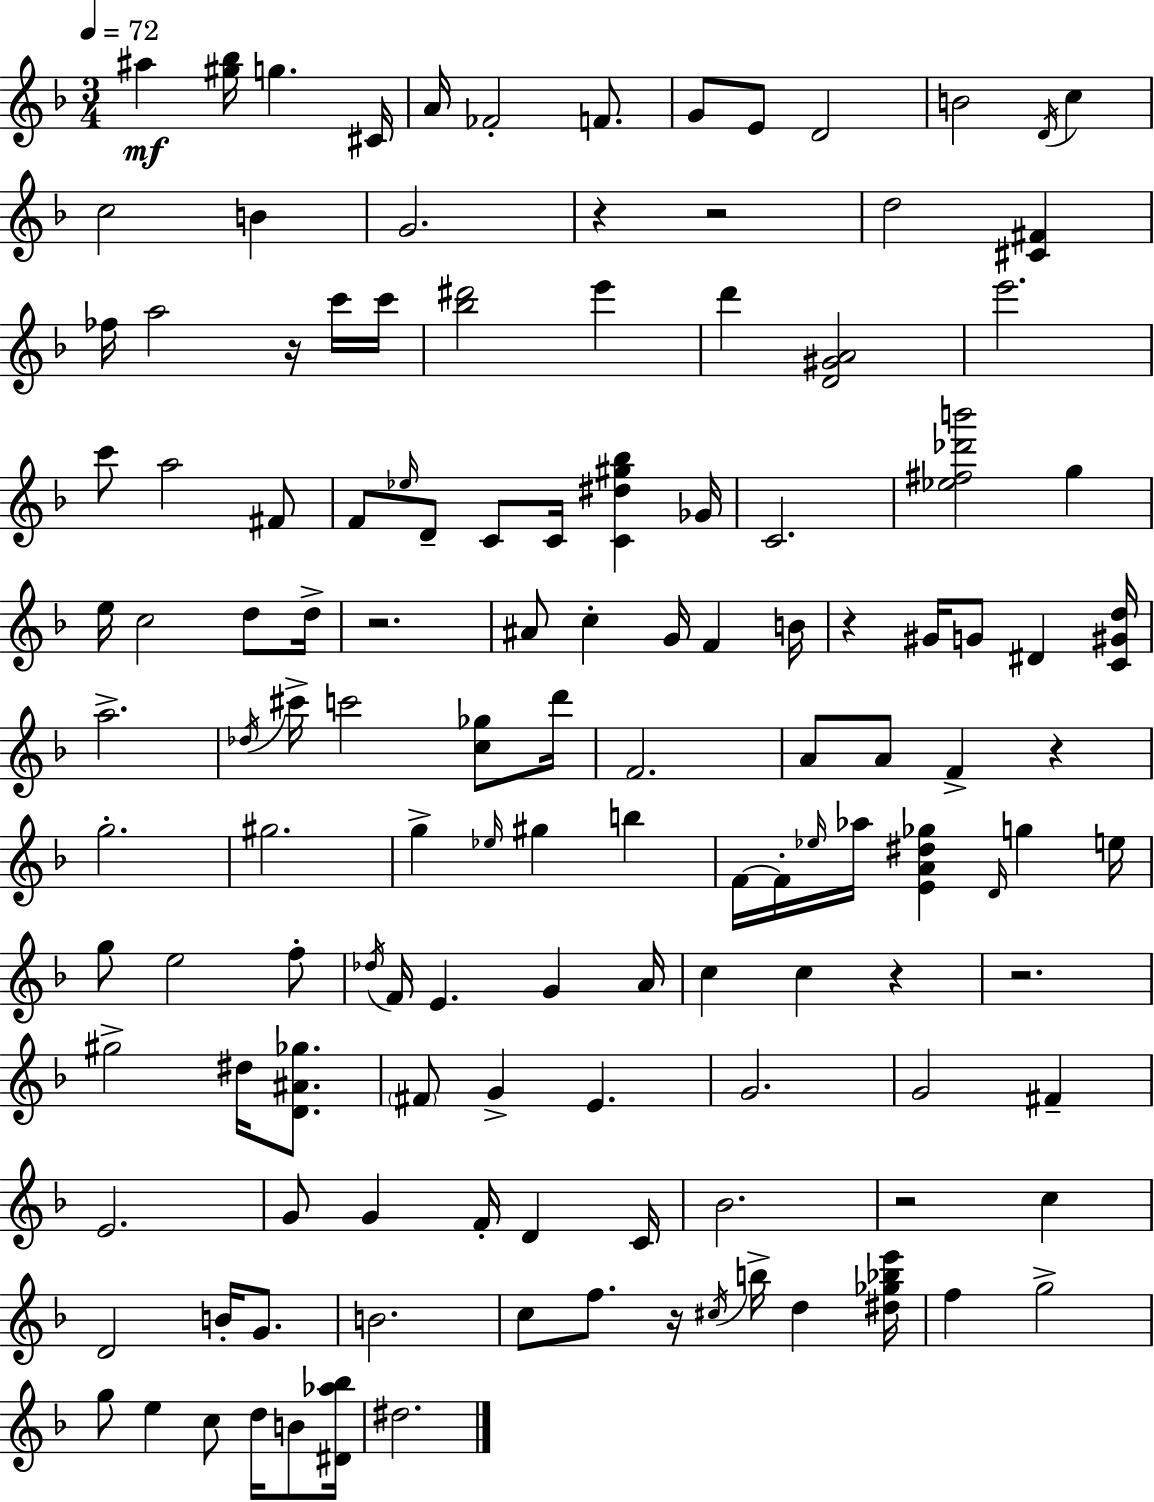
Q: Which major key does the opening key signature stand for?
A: F major